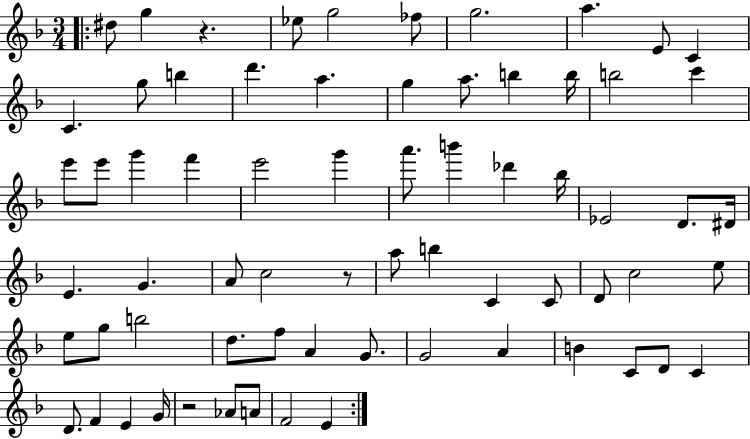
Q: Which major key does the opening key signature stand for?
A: F major